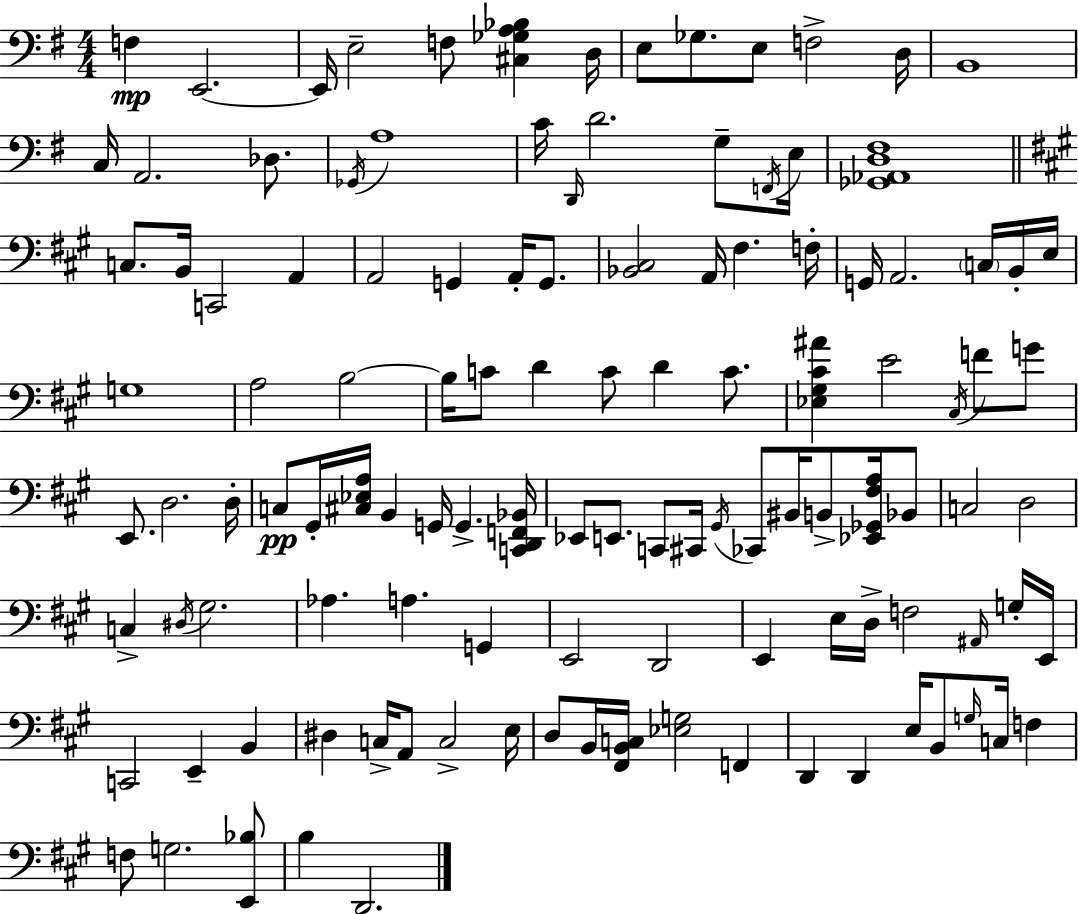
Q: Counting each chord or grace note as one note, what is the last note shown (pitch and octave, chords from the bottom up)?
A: D2